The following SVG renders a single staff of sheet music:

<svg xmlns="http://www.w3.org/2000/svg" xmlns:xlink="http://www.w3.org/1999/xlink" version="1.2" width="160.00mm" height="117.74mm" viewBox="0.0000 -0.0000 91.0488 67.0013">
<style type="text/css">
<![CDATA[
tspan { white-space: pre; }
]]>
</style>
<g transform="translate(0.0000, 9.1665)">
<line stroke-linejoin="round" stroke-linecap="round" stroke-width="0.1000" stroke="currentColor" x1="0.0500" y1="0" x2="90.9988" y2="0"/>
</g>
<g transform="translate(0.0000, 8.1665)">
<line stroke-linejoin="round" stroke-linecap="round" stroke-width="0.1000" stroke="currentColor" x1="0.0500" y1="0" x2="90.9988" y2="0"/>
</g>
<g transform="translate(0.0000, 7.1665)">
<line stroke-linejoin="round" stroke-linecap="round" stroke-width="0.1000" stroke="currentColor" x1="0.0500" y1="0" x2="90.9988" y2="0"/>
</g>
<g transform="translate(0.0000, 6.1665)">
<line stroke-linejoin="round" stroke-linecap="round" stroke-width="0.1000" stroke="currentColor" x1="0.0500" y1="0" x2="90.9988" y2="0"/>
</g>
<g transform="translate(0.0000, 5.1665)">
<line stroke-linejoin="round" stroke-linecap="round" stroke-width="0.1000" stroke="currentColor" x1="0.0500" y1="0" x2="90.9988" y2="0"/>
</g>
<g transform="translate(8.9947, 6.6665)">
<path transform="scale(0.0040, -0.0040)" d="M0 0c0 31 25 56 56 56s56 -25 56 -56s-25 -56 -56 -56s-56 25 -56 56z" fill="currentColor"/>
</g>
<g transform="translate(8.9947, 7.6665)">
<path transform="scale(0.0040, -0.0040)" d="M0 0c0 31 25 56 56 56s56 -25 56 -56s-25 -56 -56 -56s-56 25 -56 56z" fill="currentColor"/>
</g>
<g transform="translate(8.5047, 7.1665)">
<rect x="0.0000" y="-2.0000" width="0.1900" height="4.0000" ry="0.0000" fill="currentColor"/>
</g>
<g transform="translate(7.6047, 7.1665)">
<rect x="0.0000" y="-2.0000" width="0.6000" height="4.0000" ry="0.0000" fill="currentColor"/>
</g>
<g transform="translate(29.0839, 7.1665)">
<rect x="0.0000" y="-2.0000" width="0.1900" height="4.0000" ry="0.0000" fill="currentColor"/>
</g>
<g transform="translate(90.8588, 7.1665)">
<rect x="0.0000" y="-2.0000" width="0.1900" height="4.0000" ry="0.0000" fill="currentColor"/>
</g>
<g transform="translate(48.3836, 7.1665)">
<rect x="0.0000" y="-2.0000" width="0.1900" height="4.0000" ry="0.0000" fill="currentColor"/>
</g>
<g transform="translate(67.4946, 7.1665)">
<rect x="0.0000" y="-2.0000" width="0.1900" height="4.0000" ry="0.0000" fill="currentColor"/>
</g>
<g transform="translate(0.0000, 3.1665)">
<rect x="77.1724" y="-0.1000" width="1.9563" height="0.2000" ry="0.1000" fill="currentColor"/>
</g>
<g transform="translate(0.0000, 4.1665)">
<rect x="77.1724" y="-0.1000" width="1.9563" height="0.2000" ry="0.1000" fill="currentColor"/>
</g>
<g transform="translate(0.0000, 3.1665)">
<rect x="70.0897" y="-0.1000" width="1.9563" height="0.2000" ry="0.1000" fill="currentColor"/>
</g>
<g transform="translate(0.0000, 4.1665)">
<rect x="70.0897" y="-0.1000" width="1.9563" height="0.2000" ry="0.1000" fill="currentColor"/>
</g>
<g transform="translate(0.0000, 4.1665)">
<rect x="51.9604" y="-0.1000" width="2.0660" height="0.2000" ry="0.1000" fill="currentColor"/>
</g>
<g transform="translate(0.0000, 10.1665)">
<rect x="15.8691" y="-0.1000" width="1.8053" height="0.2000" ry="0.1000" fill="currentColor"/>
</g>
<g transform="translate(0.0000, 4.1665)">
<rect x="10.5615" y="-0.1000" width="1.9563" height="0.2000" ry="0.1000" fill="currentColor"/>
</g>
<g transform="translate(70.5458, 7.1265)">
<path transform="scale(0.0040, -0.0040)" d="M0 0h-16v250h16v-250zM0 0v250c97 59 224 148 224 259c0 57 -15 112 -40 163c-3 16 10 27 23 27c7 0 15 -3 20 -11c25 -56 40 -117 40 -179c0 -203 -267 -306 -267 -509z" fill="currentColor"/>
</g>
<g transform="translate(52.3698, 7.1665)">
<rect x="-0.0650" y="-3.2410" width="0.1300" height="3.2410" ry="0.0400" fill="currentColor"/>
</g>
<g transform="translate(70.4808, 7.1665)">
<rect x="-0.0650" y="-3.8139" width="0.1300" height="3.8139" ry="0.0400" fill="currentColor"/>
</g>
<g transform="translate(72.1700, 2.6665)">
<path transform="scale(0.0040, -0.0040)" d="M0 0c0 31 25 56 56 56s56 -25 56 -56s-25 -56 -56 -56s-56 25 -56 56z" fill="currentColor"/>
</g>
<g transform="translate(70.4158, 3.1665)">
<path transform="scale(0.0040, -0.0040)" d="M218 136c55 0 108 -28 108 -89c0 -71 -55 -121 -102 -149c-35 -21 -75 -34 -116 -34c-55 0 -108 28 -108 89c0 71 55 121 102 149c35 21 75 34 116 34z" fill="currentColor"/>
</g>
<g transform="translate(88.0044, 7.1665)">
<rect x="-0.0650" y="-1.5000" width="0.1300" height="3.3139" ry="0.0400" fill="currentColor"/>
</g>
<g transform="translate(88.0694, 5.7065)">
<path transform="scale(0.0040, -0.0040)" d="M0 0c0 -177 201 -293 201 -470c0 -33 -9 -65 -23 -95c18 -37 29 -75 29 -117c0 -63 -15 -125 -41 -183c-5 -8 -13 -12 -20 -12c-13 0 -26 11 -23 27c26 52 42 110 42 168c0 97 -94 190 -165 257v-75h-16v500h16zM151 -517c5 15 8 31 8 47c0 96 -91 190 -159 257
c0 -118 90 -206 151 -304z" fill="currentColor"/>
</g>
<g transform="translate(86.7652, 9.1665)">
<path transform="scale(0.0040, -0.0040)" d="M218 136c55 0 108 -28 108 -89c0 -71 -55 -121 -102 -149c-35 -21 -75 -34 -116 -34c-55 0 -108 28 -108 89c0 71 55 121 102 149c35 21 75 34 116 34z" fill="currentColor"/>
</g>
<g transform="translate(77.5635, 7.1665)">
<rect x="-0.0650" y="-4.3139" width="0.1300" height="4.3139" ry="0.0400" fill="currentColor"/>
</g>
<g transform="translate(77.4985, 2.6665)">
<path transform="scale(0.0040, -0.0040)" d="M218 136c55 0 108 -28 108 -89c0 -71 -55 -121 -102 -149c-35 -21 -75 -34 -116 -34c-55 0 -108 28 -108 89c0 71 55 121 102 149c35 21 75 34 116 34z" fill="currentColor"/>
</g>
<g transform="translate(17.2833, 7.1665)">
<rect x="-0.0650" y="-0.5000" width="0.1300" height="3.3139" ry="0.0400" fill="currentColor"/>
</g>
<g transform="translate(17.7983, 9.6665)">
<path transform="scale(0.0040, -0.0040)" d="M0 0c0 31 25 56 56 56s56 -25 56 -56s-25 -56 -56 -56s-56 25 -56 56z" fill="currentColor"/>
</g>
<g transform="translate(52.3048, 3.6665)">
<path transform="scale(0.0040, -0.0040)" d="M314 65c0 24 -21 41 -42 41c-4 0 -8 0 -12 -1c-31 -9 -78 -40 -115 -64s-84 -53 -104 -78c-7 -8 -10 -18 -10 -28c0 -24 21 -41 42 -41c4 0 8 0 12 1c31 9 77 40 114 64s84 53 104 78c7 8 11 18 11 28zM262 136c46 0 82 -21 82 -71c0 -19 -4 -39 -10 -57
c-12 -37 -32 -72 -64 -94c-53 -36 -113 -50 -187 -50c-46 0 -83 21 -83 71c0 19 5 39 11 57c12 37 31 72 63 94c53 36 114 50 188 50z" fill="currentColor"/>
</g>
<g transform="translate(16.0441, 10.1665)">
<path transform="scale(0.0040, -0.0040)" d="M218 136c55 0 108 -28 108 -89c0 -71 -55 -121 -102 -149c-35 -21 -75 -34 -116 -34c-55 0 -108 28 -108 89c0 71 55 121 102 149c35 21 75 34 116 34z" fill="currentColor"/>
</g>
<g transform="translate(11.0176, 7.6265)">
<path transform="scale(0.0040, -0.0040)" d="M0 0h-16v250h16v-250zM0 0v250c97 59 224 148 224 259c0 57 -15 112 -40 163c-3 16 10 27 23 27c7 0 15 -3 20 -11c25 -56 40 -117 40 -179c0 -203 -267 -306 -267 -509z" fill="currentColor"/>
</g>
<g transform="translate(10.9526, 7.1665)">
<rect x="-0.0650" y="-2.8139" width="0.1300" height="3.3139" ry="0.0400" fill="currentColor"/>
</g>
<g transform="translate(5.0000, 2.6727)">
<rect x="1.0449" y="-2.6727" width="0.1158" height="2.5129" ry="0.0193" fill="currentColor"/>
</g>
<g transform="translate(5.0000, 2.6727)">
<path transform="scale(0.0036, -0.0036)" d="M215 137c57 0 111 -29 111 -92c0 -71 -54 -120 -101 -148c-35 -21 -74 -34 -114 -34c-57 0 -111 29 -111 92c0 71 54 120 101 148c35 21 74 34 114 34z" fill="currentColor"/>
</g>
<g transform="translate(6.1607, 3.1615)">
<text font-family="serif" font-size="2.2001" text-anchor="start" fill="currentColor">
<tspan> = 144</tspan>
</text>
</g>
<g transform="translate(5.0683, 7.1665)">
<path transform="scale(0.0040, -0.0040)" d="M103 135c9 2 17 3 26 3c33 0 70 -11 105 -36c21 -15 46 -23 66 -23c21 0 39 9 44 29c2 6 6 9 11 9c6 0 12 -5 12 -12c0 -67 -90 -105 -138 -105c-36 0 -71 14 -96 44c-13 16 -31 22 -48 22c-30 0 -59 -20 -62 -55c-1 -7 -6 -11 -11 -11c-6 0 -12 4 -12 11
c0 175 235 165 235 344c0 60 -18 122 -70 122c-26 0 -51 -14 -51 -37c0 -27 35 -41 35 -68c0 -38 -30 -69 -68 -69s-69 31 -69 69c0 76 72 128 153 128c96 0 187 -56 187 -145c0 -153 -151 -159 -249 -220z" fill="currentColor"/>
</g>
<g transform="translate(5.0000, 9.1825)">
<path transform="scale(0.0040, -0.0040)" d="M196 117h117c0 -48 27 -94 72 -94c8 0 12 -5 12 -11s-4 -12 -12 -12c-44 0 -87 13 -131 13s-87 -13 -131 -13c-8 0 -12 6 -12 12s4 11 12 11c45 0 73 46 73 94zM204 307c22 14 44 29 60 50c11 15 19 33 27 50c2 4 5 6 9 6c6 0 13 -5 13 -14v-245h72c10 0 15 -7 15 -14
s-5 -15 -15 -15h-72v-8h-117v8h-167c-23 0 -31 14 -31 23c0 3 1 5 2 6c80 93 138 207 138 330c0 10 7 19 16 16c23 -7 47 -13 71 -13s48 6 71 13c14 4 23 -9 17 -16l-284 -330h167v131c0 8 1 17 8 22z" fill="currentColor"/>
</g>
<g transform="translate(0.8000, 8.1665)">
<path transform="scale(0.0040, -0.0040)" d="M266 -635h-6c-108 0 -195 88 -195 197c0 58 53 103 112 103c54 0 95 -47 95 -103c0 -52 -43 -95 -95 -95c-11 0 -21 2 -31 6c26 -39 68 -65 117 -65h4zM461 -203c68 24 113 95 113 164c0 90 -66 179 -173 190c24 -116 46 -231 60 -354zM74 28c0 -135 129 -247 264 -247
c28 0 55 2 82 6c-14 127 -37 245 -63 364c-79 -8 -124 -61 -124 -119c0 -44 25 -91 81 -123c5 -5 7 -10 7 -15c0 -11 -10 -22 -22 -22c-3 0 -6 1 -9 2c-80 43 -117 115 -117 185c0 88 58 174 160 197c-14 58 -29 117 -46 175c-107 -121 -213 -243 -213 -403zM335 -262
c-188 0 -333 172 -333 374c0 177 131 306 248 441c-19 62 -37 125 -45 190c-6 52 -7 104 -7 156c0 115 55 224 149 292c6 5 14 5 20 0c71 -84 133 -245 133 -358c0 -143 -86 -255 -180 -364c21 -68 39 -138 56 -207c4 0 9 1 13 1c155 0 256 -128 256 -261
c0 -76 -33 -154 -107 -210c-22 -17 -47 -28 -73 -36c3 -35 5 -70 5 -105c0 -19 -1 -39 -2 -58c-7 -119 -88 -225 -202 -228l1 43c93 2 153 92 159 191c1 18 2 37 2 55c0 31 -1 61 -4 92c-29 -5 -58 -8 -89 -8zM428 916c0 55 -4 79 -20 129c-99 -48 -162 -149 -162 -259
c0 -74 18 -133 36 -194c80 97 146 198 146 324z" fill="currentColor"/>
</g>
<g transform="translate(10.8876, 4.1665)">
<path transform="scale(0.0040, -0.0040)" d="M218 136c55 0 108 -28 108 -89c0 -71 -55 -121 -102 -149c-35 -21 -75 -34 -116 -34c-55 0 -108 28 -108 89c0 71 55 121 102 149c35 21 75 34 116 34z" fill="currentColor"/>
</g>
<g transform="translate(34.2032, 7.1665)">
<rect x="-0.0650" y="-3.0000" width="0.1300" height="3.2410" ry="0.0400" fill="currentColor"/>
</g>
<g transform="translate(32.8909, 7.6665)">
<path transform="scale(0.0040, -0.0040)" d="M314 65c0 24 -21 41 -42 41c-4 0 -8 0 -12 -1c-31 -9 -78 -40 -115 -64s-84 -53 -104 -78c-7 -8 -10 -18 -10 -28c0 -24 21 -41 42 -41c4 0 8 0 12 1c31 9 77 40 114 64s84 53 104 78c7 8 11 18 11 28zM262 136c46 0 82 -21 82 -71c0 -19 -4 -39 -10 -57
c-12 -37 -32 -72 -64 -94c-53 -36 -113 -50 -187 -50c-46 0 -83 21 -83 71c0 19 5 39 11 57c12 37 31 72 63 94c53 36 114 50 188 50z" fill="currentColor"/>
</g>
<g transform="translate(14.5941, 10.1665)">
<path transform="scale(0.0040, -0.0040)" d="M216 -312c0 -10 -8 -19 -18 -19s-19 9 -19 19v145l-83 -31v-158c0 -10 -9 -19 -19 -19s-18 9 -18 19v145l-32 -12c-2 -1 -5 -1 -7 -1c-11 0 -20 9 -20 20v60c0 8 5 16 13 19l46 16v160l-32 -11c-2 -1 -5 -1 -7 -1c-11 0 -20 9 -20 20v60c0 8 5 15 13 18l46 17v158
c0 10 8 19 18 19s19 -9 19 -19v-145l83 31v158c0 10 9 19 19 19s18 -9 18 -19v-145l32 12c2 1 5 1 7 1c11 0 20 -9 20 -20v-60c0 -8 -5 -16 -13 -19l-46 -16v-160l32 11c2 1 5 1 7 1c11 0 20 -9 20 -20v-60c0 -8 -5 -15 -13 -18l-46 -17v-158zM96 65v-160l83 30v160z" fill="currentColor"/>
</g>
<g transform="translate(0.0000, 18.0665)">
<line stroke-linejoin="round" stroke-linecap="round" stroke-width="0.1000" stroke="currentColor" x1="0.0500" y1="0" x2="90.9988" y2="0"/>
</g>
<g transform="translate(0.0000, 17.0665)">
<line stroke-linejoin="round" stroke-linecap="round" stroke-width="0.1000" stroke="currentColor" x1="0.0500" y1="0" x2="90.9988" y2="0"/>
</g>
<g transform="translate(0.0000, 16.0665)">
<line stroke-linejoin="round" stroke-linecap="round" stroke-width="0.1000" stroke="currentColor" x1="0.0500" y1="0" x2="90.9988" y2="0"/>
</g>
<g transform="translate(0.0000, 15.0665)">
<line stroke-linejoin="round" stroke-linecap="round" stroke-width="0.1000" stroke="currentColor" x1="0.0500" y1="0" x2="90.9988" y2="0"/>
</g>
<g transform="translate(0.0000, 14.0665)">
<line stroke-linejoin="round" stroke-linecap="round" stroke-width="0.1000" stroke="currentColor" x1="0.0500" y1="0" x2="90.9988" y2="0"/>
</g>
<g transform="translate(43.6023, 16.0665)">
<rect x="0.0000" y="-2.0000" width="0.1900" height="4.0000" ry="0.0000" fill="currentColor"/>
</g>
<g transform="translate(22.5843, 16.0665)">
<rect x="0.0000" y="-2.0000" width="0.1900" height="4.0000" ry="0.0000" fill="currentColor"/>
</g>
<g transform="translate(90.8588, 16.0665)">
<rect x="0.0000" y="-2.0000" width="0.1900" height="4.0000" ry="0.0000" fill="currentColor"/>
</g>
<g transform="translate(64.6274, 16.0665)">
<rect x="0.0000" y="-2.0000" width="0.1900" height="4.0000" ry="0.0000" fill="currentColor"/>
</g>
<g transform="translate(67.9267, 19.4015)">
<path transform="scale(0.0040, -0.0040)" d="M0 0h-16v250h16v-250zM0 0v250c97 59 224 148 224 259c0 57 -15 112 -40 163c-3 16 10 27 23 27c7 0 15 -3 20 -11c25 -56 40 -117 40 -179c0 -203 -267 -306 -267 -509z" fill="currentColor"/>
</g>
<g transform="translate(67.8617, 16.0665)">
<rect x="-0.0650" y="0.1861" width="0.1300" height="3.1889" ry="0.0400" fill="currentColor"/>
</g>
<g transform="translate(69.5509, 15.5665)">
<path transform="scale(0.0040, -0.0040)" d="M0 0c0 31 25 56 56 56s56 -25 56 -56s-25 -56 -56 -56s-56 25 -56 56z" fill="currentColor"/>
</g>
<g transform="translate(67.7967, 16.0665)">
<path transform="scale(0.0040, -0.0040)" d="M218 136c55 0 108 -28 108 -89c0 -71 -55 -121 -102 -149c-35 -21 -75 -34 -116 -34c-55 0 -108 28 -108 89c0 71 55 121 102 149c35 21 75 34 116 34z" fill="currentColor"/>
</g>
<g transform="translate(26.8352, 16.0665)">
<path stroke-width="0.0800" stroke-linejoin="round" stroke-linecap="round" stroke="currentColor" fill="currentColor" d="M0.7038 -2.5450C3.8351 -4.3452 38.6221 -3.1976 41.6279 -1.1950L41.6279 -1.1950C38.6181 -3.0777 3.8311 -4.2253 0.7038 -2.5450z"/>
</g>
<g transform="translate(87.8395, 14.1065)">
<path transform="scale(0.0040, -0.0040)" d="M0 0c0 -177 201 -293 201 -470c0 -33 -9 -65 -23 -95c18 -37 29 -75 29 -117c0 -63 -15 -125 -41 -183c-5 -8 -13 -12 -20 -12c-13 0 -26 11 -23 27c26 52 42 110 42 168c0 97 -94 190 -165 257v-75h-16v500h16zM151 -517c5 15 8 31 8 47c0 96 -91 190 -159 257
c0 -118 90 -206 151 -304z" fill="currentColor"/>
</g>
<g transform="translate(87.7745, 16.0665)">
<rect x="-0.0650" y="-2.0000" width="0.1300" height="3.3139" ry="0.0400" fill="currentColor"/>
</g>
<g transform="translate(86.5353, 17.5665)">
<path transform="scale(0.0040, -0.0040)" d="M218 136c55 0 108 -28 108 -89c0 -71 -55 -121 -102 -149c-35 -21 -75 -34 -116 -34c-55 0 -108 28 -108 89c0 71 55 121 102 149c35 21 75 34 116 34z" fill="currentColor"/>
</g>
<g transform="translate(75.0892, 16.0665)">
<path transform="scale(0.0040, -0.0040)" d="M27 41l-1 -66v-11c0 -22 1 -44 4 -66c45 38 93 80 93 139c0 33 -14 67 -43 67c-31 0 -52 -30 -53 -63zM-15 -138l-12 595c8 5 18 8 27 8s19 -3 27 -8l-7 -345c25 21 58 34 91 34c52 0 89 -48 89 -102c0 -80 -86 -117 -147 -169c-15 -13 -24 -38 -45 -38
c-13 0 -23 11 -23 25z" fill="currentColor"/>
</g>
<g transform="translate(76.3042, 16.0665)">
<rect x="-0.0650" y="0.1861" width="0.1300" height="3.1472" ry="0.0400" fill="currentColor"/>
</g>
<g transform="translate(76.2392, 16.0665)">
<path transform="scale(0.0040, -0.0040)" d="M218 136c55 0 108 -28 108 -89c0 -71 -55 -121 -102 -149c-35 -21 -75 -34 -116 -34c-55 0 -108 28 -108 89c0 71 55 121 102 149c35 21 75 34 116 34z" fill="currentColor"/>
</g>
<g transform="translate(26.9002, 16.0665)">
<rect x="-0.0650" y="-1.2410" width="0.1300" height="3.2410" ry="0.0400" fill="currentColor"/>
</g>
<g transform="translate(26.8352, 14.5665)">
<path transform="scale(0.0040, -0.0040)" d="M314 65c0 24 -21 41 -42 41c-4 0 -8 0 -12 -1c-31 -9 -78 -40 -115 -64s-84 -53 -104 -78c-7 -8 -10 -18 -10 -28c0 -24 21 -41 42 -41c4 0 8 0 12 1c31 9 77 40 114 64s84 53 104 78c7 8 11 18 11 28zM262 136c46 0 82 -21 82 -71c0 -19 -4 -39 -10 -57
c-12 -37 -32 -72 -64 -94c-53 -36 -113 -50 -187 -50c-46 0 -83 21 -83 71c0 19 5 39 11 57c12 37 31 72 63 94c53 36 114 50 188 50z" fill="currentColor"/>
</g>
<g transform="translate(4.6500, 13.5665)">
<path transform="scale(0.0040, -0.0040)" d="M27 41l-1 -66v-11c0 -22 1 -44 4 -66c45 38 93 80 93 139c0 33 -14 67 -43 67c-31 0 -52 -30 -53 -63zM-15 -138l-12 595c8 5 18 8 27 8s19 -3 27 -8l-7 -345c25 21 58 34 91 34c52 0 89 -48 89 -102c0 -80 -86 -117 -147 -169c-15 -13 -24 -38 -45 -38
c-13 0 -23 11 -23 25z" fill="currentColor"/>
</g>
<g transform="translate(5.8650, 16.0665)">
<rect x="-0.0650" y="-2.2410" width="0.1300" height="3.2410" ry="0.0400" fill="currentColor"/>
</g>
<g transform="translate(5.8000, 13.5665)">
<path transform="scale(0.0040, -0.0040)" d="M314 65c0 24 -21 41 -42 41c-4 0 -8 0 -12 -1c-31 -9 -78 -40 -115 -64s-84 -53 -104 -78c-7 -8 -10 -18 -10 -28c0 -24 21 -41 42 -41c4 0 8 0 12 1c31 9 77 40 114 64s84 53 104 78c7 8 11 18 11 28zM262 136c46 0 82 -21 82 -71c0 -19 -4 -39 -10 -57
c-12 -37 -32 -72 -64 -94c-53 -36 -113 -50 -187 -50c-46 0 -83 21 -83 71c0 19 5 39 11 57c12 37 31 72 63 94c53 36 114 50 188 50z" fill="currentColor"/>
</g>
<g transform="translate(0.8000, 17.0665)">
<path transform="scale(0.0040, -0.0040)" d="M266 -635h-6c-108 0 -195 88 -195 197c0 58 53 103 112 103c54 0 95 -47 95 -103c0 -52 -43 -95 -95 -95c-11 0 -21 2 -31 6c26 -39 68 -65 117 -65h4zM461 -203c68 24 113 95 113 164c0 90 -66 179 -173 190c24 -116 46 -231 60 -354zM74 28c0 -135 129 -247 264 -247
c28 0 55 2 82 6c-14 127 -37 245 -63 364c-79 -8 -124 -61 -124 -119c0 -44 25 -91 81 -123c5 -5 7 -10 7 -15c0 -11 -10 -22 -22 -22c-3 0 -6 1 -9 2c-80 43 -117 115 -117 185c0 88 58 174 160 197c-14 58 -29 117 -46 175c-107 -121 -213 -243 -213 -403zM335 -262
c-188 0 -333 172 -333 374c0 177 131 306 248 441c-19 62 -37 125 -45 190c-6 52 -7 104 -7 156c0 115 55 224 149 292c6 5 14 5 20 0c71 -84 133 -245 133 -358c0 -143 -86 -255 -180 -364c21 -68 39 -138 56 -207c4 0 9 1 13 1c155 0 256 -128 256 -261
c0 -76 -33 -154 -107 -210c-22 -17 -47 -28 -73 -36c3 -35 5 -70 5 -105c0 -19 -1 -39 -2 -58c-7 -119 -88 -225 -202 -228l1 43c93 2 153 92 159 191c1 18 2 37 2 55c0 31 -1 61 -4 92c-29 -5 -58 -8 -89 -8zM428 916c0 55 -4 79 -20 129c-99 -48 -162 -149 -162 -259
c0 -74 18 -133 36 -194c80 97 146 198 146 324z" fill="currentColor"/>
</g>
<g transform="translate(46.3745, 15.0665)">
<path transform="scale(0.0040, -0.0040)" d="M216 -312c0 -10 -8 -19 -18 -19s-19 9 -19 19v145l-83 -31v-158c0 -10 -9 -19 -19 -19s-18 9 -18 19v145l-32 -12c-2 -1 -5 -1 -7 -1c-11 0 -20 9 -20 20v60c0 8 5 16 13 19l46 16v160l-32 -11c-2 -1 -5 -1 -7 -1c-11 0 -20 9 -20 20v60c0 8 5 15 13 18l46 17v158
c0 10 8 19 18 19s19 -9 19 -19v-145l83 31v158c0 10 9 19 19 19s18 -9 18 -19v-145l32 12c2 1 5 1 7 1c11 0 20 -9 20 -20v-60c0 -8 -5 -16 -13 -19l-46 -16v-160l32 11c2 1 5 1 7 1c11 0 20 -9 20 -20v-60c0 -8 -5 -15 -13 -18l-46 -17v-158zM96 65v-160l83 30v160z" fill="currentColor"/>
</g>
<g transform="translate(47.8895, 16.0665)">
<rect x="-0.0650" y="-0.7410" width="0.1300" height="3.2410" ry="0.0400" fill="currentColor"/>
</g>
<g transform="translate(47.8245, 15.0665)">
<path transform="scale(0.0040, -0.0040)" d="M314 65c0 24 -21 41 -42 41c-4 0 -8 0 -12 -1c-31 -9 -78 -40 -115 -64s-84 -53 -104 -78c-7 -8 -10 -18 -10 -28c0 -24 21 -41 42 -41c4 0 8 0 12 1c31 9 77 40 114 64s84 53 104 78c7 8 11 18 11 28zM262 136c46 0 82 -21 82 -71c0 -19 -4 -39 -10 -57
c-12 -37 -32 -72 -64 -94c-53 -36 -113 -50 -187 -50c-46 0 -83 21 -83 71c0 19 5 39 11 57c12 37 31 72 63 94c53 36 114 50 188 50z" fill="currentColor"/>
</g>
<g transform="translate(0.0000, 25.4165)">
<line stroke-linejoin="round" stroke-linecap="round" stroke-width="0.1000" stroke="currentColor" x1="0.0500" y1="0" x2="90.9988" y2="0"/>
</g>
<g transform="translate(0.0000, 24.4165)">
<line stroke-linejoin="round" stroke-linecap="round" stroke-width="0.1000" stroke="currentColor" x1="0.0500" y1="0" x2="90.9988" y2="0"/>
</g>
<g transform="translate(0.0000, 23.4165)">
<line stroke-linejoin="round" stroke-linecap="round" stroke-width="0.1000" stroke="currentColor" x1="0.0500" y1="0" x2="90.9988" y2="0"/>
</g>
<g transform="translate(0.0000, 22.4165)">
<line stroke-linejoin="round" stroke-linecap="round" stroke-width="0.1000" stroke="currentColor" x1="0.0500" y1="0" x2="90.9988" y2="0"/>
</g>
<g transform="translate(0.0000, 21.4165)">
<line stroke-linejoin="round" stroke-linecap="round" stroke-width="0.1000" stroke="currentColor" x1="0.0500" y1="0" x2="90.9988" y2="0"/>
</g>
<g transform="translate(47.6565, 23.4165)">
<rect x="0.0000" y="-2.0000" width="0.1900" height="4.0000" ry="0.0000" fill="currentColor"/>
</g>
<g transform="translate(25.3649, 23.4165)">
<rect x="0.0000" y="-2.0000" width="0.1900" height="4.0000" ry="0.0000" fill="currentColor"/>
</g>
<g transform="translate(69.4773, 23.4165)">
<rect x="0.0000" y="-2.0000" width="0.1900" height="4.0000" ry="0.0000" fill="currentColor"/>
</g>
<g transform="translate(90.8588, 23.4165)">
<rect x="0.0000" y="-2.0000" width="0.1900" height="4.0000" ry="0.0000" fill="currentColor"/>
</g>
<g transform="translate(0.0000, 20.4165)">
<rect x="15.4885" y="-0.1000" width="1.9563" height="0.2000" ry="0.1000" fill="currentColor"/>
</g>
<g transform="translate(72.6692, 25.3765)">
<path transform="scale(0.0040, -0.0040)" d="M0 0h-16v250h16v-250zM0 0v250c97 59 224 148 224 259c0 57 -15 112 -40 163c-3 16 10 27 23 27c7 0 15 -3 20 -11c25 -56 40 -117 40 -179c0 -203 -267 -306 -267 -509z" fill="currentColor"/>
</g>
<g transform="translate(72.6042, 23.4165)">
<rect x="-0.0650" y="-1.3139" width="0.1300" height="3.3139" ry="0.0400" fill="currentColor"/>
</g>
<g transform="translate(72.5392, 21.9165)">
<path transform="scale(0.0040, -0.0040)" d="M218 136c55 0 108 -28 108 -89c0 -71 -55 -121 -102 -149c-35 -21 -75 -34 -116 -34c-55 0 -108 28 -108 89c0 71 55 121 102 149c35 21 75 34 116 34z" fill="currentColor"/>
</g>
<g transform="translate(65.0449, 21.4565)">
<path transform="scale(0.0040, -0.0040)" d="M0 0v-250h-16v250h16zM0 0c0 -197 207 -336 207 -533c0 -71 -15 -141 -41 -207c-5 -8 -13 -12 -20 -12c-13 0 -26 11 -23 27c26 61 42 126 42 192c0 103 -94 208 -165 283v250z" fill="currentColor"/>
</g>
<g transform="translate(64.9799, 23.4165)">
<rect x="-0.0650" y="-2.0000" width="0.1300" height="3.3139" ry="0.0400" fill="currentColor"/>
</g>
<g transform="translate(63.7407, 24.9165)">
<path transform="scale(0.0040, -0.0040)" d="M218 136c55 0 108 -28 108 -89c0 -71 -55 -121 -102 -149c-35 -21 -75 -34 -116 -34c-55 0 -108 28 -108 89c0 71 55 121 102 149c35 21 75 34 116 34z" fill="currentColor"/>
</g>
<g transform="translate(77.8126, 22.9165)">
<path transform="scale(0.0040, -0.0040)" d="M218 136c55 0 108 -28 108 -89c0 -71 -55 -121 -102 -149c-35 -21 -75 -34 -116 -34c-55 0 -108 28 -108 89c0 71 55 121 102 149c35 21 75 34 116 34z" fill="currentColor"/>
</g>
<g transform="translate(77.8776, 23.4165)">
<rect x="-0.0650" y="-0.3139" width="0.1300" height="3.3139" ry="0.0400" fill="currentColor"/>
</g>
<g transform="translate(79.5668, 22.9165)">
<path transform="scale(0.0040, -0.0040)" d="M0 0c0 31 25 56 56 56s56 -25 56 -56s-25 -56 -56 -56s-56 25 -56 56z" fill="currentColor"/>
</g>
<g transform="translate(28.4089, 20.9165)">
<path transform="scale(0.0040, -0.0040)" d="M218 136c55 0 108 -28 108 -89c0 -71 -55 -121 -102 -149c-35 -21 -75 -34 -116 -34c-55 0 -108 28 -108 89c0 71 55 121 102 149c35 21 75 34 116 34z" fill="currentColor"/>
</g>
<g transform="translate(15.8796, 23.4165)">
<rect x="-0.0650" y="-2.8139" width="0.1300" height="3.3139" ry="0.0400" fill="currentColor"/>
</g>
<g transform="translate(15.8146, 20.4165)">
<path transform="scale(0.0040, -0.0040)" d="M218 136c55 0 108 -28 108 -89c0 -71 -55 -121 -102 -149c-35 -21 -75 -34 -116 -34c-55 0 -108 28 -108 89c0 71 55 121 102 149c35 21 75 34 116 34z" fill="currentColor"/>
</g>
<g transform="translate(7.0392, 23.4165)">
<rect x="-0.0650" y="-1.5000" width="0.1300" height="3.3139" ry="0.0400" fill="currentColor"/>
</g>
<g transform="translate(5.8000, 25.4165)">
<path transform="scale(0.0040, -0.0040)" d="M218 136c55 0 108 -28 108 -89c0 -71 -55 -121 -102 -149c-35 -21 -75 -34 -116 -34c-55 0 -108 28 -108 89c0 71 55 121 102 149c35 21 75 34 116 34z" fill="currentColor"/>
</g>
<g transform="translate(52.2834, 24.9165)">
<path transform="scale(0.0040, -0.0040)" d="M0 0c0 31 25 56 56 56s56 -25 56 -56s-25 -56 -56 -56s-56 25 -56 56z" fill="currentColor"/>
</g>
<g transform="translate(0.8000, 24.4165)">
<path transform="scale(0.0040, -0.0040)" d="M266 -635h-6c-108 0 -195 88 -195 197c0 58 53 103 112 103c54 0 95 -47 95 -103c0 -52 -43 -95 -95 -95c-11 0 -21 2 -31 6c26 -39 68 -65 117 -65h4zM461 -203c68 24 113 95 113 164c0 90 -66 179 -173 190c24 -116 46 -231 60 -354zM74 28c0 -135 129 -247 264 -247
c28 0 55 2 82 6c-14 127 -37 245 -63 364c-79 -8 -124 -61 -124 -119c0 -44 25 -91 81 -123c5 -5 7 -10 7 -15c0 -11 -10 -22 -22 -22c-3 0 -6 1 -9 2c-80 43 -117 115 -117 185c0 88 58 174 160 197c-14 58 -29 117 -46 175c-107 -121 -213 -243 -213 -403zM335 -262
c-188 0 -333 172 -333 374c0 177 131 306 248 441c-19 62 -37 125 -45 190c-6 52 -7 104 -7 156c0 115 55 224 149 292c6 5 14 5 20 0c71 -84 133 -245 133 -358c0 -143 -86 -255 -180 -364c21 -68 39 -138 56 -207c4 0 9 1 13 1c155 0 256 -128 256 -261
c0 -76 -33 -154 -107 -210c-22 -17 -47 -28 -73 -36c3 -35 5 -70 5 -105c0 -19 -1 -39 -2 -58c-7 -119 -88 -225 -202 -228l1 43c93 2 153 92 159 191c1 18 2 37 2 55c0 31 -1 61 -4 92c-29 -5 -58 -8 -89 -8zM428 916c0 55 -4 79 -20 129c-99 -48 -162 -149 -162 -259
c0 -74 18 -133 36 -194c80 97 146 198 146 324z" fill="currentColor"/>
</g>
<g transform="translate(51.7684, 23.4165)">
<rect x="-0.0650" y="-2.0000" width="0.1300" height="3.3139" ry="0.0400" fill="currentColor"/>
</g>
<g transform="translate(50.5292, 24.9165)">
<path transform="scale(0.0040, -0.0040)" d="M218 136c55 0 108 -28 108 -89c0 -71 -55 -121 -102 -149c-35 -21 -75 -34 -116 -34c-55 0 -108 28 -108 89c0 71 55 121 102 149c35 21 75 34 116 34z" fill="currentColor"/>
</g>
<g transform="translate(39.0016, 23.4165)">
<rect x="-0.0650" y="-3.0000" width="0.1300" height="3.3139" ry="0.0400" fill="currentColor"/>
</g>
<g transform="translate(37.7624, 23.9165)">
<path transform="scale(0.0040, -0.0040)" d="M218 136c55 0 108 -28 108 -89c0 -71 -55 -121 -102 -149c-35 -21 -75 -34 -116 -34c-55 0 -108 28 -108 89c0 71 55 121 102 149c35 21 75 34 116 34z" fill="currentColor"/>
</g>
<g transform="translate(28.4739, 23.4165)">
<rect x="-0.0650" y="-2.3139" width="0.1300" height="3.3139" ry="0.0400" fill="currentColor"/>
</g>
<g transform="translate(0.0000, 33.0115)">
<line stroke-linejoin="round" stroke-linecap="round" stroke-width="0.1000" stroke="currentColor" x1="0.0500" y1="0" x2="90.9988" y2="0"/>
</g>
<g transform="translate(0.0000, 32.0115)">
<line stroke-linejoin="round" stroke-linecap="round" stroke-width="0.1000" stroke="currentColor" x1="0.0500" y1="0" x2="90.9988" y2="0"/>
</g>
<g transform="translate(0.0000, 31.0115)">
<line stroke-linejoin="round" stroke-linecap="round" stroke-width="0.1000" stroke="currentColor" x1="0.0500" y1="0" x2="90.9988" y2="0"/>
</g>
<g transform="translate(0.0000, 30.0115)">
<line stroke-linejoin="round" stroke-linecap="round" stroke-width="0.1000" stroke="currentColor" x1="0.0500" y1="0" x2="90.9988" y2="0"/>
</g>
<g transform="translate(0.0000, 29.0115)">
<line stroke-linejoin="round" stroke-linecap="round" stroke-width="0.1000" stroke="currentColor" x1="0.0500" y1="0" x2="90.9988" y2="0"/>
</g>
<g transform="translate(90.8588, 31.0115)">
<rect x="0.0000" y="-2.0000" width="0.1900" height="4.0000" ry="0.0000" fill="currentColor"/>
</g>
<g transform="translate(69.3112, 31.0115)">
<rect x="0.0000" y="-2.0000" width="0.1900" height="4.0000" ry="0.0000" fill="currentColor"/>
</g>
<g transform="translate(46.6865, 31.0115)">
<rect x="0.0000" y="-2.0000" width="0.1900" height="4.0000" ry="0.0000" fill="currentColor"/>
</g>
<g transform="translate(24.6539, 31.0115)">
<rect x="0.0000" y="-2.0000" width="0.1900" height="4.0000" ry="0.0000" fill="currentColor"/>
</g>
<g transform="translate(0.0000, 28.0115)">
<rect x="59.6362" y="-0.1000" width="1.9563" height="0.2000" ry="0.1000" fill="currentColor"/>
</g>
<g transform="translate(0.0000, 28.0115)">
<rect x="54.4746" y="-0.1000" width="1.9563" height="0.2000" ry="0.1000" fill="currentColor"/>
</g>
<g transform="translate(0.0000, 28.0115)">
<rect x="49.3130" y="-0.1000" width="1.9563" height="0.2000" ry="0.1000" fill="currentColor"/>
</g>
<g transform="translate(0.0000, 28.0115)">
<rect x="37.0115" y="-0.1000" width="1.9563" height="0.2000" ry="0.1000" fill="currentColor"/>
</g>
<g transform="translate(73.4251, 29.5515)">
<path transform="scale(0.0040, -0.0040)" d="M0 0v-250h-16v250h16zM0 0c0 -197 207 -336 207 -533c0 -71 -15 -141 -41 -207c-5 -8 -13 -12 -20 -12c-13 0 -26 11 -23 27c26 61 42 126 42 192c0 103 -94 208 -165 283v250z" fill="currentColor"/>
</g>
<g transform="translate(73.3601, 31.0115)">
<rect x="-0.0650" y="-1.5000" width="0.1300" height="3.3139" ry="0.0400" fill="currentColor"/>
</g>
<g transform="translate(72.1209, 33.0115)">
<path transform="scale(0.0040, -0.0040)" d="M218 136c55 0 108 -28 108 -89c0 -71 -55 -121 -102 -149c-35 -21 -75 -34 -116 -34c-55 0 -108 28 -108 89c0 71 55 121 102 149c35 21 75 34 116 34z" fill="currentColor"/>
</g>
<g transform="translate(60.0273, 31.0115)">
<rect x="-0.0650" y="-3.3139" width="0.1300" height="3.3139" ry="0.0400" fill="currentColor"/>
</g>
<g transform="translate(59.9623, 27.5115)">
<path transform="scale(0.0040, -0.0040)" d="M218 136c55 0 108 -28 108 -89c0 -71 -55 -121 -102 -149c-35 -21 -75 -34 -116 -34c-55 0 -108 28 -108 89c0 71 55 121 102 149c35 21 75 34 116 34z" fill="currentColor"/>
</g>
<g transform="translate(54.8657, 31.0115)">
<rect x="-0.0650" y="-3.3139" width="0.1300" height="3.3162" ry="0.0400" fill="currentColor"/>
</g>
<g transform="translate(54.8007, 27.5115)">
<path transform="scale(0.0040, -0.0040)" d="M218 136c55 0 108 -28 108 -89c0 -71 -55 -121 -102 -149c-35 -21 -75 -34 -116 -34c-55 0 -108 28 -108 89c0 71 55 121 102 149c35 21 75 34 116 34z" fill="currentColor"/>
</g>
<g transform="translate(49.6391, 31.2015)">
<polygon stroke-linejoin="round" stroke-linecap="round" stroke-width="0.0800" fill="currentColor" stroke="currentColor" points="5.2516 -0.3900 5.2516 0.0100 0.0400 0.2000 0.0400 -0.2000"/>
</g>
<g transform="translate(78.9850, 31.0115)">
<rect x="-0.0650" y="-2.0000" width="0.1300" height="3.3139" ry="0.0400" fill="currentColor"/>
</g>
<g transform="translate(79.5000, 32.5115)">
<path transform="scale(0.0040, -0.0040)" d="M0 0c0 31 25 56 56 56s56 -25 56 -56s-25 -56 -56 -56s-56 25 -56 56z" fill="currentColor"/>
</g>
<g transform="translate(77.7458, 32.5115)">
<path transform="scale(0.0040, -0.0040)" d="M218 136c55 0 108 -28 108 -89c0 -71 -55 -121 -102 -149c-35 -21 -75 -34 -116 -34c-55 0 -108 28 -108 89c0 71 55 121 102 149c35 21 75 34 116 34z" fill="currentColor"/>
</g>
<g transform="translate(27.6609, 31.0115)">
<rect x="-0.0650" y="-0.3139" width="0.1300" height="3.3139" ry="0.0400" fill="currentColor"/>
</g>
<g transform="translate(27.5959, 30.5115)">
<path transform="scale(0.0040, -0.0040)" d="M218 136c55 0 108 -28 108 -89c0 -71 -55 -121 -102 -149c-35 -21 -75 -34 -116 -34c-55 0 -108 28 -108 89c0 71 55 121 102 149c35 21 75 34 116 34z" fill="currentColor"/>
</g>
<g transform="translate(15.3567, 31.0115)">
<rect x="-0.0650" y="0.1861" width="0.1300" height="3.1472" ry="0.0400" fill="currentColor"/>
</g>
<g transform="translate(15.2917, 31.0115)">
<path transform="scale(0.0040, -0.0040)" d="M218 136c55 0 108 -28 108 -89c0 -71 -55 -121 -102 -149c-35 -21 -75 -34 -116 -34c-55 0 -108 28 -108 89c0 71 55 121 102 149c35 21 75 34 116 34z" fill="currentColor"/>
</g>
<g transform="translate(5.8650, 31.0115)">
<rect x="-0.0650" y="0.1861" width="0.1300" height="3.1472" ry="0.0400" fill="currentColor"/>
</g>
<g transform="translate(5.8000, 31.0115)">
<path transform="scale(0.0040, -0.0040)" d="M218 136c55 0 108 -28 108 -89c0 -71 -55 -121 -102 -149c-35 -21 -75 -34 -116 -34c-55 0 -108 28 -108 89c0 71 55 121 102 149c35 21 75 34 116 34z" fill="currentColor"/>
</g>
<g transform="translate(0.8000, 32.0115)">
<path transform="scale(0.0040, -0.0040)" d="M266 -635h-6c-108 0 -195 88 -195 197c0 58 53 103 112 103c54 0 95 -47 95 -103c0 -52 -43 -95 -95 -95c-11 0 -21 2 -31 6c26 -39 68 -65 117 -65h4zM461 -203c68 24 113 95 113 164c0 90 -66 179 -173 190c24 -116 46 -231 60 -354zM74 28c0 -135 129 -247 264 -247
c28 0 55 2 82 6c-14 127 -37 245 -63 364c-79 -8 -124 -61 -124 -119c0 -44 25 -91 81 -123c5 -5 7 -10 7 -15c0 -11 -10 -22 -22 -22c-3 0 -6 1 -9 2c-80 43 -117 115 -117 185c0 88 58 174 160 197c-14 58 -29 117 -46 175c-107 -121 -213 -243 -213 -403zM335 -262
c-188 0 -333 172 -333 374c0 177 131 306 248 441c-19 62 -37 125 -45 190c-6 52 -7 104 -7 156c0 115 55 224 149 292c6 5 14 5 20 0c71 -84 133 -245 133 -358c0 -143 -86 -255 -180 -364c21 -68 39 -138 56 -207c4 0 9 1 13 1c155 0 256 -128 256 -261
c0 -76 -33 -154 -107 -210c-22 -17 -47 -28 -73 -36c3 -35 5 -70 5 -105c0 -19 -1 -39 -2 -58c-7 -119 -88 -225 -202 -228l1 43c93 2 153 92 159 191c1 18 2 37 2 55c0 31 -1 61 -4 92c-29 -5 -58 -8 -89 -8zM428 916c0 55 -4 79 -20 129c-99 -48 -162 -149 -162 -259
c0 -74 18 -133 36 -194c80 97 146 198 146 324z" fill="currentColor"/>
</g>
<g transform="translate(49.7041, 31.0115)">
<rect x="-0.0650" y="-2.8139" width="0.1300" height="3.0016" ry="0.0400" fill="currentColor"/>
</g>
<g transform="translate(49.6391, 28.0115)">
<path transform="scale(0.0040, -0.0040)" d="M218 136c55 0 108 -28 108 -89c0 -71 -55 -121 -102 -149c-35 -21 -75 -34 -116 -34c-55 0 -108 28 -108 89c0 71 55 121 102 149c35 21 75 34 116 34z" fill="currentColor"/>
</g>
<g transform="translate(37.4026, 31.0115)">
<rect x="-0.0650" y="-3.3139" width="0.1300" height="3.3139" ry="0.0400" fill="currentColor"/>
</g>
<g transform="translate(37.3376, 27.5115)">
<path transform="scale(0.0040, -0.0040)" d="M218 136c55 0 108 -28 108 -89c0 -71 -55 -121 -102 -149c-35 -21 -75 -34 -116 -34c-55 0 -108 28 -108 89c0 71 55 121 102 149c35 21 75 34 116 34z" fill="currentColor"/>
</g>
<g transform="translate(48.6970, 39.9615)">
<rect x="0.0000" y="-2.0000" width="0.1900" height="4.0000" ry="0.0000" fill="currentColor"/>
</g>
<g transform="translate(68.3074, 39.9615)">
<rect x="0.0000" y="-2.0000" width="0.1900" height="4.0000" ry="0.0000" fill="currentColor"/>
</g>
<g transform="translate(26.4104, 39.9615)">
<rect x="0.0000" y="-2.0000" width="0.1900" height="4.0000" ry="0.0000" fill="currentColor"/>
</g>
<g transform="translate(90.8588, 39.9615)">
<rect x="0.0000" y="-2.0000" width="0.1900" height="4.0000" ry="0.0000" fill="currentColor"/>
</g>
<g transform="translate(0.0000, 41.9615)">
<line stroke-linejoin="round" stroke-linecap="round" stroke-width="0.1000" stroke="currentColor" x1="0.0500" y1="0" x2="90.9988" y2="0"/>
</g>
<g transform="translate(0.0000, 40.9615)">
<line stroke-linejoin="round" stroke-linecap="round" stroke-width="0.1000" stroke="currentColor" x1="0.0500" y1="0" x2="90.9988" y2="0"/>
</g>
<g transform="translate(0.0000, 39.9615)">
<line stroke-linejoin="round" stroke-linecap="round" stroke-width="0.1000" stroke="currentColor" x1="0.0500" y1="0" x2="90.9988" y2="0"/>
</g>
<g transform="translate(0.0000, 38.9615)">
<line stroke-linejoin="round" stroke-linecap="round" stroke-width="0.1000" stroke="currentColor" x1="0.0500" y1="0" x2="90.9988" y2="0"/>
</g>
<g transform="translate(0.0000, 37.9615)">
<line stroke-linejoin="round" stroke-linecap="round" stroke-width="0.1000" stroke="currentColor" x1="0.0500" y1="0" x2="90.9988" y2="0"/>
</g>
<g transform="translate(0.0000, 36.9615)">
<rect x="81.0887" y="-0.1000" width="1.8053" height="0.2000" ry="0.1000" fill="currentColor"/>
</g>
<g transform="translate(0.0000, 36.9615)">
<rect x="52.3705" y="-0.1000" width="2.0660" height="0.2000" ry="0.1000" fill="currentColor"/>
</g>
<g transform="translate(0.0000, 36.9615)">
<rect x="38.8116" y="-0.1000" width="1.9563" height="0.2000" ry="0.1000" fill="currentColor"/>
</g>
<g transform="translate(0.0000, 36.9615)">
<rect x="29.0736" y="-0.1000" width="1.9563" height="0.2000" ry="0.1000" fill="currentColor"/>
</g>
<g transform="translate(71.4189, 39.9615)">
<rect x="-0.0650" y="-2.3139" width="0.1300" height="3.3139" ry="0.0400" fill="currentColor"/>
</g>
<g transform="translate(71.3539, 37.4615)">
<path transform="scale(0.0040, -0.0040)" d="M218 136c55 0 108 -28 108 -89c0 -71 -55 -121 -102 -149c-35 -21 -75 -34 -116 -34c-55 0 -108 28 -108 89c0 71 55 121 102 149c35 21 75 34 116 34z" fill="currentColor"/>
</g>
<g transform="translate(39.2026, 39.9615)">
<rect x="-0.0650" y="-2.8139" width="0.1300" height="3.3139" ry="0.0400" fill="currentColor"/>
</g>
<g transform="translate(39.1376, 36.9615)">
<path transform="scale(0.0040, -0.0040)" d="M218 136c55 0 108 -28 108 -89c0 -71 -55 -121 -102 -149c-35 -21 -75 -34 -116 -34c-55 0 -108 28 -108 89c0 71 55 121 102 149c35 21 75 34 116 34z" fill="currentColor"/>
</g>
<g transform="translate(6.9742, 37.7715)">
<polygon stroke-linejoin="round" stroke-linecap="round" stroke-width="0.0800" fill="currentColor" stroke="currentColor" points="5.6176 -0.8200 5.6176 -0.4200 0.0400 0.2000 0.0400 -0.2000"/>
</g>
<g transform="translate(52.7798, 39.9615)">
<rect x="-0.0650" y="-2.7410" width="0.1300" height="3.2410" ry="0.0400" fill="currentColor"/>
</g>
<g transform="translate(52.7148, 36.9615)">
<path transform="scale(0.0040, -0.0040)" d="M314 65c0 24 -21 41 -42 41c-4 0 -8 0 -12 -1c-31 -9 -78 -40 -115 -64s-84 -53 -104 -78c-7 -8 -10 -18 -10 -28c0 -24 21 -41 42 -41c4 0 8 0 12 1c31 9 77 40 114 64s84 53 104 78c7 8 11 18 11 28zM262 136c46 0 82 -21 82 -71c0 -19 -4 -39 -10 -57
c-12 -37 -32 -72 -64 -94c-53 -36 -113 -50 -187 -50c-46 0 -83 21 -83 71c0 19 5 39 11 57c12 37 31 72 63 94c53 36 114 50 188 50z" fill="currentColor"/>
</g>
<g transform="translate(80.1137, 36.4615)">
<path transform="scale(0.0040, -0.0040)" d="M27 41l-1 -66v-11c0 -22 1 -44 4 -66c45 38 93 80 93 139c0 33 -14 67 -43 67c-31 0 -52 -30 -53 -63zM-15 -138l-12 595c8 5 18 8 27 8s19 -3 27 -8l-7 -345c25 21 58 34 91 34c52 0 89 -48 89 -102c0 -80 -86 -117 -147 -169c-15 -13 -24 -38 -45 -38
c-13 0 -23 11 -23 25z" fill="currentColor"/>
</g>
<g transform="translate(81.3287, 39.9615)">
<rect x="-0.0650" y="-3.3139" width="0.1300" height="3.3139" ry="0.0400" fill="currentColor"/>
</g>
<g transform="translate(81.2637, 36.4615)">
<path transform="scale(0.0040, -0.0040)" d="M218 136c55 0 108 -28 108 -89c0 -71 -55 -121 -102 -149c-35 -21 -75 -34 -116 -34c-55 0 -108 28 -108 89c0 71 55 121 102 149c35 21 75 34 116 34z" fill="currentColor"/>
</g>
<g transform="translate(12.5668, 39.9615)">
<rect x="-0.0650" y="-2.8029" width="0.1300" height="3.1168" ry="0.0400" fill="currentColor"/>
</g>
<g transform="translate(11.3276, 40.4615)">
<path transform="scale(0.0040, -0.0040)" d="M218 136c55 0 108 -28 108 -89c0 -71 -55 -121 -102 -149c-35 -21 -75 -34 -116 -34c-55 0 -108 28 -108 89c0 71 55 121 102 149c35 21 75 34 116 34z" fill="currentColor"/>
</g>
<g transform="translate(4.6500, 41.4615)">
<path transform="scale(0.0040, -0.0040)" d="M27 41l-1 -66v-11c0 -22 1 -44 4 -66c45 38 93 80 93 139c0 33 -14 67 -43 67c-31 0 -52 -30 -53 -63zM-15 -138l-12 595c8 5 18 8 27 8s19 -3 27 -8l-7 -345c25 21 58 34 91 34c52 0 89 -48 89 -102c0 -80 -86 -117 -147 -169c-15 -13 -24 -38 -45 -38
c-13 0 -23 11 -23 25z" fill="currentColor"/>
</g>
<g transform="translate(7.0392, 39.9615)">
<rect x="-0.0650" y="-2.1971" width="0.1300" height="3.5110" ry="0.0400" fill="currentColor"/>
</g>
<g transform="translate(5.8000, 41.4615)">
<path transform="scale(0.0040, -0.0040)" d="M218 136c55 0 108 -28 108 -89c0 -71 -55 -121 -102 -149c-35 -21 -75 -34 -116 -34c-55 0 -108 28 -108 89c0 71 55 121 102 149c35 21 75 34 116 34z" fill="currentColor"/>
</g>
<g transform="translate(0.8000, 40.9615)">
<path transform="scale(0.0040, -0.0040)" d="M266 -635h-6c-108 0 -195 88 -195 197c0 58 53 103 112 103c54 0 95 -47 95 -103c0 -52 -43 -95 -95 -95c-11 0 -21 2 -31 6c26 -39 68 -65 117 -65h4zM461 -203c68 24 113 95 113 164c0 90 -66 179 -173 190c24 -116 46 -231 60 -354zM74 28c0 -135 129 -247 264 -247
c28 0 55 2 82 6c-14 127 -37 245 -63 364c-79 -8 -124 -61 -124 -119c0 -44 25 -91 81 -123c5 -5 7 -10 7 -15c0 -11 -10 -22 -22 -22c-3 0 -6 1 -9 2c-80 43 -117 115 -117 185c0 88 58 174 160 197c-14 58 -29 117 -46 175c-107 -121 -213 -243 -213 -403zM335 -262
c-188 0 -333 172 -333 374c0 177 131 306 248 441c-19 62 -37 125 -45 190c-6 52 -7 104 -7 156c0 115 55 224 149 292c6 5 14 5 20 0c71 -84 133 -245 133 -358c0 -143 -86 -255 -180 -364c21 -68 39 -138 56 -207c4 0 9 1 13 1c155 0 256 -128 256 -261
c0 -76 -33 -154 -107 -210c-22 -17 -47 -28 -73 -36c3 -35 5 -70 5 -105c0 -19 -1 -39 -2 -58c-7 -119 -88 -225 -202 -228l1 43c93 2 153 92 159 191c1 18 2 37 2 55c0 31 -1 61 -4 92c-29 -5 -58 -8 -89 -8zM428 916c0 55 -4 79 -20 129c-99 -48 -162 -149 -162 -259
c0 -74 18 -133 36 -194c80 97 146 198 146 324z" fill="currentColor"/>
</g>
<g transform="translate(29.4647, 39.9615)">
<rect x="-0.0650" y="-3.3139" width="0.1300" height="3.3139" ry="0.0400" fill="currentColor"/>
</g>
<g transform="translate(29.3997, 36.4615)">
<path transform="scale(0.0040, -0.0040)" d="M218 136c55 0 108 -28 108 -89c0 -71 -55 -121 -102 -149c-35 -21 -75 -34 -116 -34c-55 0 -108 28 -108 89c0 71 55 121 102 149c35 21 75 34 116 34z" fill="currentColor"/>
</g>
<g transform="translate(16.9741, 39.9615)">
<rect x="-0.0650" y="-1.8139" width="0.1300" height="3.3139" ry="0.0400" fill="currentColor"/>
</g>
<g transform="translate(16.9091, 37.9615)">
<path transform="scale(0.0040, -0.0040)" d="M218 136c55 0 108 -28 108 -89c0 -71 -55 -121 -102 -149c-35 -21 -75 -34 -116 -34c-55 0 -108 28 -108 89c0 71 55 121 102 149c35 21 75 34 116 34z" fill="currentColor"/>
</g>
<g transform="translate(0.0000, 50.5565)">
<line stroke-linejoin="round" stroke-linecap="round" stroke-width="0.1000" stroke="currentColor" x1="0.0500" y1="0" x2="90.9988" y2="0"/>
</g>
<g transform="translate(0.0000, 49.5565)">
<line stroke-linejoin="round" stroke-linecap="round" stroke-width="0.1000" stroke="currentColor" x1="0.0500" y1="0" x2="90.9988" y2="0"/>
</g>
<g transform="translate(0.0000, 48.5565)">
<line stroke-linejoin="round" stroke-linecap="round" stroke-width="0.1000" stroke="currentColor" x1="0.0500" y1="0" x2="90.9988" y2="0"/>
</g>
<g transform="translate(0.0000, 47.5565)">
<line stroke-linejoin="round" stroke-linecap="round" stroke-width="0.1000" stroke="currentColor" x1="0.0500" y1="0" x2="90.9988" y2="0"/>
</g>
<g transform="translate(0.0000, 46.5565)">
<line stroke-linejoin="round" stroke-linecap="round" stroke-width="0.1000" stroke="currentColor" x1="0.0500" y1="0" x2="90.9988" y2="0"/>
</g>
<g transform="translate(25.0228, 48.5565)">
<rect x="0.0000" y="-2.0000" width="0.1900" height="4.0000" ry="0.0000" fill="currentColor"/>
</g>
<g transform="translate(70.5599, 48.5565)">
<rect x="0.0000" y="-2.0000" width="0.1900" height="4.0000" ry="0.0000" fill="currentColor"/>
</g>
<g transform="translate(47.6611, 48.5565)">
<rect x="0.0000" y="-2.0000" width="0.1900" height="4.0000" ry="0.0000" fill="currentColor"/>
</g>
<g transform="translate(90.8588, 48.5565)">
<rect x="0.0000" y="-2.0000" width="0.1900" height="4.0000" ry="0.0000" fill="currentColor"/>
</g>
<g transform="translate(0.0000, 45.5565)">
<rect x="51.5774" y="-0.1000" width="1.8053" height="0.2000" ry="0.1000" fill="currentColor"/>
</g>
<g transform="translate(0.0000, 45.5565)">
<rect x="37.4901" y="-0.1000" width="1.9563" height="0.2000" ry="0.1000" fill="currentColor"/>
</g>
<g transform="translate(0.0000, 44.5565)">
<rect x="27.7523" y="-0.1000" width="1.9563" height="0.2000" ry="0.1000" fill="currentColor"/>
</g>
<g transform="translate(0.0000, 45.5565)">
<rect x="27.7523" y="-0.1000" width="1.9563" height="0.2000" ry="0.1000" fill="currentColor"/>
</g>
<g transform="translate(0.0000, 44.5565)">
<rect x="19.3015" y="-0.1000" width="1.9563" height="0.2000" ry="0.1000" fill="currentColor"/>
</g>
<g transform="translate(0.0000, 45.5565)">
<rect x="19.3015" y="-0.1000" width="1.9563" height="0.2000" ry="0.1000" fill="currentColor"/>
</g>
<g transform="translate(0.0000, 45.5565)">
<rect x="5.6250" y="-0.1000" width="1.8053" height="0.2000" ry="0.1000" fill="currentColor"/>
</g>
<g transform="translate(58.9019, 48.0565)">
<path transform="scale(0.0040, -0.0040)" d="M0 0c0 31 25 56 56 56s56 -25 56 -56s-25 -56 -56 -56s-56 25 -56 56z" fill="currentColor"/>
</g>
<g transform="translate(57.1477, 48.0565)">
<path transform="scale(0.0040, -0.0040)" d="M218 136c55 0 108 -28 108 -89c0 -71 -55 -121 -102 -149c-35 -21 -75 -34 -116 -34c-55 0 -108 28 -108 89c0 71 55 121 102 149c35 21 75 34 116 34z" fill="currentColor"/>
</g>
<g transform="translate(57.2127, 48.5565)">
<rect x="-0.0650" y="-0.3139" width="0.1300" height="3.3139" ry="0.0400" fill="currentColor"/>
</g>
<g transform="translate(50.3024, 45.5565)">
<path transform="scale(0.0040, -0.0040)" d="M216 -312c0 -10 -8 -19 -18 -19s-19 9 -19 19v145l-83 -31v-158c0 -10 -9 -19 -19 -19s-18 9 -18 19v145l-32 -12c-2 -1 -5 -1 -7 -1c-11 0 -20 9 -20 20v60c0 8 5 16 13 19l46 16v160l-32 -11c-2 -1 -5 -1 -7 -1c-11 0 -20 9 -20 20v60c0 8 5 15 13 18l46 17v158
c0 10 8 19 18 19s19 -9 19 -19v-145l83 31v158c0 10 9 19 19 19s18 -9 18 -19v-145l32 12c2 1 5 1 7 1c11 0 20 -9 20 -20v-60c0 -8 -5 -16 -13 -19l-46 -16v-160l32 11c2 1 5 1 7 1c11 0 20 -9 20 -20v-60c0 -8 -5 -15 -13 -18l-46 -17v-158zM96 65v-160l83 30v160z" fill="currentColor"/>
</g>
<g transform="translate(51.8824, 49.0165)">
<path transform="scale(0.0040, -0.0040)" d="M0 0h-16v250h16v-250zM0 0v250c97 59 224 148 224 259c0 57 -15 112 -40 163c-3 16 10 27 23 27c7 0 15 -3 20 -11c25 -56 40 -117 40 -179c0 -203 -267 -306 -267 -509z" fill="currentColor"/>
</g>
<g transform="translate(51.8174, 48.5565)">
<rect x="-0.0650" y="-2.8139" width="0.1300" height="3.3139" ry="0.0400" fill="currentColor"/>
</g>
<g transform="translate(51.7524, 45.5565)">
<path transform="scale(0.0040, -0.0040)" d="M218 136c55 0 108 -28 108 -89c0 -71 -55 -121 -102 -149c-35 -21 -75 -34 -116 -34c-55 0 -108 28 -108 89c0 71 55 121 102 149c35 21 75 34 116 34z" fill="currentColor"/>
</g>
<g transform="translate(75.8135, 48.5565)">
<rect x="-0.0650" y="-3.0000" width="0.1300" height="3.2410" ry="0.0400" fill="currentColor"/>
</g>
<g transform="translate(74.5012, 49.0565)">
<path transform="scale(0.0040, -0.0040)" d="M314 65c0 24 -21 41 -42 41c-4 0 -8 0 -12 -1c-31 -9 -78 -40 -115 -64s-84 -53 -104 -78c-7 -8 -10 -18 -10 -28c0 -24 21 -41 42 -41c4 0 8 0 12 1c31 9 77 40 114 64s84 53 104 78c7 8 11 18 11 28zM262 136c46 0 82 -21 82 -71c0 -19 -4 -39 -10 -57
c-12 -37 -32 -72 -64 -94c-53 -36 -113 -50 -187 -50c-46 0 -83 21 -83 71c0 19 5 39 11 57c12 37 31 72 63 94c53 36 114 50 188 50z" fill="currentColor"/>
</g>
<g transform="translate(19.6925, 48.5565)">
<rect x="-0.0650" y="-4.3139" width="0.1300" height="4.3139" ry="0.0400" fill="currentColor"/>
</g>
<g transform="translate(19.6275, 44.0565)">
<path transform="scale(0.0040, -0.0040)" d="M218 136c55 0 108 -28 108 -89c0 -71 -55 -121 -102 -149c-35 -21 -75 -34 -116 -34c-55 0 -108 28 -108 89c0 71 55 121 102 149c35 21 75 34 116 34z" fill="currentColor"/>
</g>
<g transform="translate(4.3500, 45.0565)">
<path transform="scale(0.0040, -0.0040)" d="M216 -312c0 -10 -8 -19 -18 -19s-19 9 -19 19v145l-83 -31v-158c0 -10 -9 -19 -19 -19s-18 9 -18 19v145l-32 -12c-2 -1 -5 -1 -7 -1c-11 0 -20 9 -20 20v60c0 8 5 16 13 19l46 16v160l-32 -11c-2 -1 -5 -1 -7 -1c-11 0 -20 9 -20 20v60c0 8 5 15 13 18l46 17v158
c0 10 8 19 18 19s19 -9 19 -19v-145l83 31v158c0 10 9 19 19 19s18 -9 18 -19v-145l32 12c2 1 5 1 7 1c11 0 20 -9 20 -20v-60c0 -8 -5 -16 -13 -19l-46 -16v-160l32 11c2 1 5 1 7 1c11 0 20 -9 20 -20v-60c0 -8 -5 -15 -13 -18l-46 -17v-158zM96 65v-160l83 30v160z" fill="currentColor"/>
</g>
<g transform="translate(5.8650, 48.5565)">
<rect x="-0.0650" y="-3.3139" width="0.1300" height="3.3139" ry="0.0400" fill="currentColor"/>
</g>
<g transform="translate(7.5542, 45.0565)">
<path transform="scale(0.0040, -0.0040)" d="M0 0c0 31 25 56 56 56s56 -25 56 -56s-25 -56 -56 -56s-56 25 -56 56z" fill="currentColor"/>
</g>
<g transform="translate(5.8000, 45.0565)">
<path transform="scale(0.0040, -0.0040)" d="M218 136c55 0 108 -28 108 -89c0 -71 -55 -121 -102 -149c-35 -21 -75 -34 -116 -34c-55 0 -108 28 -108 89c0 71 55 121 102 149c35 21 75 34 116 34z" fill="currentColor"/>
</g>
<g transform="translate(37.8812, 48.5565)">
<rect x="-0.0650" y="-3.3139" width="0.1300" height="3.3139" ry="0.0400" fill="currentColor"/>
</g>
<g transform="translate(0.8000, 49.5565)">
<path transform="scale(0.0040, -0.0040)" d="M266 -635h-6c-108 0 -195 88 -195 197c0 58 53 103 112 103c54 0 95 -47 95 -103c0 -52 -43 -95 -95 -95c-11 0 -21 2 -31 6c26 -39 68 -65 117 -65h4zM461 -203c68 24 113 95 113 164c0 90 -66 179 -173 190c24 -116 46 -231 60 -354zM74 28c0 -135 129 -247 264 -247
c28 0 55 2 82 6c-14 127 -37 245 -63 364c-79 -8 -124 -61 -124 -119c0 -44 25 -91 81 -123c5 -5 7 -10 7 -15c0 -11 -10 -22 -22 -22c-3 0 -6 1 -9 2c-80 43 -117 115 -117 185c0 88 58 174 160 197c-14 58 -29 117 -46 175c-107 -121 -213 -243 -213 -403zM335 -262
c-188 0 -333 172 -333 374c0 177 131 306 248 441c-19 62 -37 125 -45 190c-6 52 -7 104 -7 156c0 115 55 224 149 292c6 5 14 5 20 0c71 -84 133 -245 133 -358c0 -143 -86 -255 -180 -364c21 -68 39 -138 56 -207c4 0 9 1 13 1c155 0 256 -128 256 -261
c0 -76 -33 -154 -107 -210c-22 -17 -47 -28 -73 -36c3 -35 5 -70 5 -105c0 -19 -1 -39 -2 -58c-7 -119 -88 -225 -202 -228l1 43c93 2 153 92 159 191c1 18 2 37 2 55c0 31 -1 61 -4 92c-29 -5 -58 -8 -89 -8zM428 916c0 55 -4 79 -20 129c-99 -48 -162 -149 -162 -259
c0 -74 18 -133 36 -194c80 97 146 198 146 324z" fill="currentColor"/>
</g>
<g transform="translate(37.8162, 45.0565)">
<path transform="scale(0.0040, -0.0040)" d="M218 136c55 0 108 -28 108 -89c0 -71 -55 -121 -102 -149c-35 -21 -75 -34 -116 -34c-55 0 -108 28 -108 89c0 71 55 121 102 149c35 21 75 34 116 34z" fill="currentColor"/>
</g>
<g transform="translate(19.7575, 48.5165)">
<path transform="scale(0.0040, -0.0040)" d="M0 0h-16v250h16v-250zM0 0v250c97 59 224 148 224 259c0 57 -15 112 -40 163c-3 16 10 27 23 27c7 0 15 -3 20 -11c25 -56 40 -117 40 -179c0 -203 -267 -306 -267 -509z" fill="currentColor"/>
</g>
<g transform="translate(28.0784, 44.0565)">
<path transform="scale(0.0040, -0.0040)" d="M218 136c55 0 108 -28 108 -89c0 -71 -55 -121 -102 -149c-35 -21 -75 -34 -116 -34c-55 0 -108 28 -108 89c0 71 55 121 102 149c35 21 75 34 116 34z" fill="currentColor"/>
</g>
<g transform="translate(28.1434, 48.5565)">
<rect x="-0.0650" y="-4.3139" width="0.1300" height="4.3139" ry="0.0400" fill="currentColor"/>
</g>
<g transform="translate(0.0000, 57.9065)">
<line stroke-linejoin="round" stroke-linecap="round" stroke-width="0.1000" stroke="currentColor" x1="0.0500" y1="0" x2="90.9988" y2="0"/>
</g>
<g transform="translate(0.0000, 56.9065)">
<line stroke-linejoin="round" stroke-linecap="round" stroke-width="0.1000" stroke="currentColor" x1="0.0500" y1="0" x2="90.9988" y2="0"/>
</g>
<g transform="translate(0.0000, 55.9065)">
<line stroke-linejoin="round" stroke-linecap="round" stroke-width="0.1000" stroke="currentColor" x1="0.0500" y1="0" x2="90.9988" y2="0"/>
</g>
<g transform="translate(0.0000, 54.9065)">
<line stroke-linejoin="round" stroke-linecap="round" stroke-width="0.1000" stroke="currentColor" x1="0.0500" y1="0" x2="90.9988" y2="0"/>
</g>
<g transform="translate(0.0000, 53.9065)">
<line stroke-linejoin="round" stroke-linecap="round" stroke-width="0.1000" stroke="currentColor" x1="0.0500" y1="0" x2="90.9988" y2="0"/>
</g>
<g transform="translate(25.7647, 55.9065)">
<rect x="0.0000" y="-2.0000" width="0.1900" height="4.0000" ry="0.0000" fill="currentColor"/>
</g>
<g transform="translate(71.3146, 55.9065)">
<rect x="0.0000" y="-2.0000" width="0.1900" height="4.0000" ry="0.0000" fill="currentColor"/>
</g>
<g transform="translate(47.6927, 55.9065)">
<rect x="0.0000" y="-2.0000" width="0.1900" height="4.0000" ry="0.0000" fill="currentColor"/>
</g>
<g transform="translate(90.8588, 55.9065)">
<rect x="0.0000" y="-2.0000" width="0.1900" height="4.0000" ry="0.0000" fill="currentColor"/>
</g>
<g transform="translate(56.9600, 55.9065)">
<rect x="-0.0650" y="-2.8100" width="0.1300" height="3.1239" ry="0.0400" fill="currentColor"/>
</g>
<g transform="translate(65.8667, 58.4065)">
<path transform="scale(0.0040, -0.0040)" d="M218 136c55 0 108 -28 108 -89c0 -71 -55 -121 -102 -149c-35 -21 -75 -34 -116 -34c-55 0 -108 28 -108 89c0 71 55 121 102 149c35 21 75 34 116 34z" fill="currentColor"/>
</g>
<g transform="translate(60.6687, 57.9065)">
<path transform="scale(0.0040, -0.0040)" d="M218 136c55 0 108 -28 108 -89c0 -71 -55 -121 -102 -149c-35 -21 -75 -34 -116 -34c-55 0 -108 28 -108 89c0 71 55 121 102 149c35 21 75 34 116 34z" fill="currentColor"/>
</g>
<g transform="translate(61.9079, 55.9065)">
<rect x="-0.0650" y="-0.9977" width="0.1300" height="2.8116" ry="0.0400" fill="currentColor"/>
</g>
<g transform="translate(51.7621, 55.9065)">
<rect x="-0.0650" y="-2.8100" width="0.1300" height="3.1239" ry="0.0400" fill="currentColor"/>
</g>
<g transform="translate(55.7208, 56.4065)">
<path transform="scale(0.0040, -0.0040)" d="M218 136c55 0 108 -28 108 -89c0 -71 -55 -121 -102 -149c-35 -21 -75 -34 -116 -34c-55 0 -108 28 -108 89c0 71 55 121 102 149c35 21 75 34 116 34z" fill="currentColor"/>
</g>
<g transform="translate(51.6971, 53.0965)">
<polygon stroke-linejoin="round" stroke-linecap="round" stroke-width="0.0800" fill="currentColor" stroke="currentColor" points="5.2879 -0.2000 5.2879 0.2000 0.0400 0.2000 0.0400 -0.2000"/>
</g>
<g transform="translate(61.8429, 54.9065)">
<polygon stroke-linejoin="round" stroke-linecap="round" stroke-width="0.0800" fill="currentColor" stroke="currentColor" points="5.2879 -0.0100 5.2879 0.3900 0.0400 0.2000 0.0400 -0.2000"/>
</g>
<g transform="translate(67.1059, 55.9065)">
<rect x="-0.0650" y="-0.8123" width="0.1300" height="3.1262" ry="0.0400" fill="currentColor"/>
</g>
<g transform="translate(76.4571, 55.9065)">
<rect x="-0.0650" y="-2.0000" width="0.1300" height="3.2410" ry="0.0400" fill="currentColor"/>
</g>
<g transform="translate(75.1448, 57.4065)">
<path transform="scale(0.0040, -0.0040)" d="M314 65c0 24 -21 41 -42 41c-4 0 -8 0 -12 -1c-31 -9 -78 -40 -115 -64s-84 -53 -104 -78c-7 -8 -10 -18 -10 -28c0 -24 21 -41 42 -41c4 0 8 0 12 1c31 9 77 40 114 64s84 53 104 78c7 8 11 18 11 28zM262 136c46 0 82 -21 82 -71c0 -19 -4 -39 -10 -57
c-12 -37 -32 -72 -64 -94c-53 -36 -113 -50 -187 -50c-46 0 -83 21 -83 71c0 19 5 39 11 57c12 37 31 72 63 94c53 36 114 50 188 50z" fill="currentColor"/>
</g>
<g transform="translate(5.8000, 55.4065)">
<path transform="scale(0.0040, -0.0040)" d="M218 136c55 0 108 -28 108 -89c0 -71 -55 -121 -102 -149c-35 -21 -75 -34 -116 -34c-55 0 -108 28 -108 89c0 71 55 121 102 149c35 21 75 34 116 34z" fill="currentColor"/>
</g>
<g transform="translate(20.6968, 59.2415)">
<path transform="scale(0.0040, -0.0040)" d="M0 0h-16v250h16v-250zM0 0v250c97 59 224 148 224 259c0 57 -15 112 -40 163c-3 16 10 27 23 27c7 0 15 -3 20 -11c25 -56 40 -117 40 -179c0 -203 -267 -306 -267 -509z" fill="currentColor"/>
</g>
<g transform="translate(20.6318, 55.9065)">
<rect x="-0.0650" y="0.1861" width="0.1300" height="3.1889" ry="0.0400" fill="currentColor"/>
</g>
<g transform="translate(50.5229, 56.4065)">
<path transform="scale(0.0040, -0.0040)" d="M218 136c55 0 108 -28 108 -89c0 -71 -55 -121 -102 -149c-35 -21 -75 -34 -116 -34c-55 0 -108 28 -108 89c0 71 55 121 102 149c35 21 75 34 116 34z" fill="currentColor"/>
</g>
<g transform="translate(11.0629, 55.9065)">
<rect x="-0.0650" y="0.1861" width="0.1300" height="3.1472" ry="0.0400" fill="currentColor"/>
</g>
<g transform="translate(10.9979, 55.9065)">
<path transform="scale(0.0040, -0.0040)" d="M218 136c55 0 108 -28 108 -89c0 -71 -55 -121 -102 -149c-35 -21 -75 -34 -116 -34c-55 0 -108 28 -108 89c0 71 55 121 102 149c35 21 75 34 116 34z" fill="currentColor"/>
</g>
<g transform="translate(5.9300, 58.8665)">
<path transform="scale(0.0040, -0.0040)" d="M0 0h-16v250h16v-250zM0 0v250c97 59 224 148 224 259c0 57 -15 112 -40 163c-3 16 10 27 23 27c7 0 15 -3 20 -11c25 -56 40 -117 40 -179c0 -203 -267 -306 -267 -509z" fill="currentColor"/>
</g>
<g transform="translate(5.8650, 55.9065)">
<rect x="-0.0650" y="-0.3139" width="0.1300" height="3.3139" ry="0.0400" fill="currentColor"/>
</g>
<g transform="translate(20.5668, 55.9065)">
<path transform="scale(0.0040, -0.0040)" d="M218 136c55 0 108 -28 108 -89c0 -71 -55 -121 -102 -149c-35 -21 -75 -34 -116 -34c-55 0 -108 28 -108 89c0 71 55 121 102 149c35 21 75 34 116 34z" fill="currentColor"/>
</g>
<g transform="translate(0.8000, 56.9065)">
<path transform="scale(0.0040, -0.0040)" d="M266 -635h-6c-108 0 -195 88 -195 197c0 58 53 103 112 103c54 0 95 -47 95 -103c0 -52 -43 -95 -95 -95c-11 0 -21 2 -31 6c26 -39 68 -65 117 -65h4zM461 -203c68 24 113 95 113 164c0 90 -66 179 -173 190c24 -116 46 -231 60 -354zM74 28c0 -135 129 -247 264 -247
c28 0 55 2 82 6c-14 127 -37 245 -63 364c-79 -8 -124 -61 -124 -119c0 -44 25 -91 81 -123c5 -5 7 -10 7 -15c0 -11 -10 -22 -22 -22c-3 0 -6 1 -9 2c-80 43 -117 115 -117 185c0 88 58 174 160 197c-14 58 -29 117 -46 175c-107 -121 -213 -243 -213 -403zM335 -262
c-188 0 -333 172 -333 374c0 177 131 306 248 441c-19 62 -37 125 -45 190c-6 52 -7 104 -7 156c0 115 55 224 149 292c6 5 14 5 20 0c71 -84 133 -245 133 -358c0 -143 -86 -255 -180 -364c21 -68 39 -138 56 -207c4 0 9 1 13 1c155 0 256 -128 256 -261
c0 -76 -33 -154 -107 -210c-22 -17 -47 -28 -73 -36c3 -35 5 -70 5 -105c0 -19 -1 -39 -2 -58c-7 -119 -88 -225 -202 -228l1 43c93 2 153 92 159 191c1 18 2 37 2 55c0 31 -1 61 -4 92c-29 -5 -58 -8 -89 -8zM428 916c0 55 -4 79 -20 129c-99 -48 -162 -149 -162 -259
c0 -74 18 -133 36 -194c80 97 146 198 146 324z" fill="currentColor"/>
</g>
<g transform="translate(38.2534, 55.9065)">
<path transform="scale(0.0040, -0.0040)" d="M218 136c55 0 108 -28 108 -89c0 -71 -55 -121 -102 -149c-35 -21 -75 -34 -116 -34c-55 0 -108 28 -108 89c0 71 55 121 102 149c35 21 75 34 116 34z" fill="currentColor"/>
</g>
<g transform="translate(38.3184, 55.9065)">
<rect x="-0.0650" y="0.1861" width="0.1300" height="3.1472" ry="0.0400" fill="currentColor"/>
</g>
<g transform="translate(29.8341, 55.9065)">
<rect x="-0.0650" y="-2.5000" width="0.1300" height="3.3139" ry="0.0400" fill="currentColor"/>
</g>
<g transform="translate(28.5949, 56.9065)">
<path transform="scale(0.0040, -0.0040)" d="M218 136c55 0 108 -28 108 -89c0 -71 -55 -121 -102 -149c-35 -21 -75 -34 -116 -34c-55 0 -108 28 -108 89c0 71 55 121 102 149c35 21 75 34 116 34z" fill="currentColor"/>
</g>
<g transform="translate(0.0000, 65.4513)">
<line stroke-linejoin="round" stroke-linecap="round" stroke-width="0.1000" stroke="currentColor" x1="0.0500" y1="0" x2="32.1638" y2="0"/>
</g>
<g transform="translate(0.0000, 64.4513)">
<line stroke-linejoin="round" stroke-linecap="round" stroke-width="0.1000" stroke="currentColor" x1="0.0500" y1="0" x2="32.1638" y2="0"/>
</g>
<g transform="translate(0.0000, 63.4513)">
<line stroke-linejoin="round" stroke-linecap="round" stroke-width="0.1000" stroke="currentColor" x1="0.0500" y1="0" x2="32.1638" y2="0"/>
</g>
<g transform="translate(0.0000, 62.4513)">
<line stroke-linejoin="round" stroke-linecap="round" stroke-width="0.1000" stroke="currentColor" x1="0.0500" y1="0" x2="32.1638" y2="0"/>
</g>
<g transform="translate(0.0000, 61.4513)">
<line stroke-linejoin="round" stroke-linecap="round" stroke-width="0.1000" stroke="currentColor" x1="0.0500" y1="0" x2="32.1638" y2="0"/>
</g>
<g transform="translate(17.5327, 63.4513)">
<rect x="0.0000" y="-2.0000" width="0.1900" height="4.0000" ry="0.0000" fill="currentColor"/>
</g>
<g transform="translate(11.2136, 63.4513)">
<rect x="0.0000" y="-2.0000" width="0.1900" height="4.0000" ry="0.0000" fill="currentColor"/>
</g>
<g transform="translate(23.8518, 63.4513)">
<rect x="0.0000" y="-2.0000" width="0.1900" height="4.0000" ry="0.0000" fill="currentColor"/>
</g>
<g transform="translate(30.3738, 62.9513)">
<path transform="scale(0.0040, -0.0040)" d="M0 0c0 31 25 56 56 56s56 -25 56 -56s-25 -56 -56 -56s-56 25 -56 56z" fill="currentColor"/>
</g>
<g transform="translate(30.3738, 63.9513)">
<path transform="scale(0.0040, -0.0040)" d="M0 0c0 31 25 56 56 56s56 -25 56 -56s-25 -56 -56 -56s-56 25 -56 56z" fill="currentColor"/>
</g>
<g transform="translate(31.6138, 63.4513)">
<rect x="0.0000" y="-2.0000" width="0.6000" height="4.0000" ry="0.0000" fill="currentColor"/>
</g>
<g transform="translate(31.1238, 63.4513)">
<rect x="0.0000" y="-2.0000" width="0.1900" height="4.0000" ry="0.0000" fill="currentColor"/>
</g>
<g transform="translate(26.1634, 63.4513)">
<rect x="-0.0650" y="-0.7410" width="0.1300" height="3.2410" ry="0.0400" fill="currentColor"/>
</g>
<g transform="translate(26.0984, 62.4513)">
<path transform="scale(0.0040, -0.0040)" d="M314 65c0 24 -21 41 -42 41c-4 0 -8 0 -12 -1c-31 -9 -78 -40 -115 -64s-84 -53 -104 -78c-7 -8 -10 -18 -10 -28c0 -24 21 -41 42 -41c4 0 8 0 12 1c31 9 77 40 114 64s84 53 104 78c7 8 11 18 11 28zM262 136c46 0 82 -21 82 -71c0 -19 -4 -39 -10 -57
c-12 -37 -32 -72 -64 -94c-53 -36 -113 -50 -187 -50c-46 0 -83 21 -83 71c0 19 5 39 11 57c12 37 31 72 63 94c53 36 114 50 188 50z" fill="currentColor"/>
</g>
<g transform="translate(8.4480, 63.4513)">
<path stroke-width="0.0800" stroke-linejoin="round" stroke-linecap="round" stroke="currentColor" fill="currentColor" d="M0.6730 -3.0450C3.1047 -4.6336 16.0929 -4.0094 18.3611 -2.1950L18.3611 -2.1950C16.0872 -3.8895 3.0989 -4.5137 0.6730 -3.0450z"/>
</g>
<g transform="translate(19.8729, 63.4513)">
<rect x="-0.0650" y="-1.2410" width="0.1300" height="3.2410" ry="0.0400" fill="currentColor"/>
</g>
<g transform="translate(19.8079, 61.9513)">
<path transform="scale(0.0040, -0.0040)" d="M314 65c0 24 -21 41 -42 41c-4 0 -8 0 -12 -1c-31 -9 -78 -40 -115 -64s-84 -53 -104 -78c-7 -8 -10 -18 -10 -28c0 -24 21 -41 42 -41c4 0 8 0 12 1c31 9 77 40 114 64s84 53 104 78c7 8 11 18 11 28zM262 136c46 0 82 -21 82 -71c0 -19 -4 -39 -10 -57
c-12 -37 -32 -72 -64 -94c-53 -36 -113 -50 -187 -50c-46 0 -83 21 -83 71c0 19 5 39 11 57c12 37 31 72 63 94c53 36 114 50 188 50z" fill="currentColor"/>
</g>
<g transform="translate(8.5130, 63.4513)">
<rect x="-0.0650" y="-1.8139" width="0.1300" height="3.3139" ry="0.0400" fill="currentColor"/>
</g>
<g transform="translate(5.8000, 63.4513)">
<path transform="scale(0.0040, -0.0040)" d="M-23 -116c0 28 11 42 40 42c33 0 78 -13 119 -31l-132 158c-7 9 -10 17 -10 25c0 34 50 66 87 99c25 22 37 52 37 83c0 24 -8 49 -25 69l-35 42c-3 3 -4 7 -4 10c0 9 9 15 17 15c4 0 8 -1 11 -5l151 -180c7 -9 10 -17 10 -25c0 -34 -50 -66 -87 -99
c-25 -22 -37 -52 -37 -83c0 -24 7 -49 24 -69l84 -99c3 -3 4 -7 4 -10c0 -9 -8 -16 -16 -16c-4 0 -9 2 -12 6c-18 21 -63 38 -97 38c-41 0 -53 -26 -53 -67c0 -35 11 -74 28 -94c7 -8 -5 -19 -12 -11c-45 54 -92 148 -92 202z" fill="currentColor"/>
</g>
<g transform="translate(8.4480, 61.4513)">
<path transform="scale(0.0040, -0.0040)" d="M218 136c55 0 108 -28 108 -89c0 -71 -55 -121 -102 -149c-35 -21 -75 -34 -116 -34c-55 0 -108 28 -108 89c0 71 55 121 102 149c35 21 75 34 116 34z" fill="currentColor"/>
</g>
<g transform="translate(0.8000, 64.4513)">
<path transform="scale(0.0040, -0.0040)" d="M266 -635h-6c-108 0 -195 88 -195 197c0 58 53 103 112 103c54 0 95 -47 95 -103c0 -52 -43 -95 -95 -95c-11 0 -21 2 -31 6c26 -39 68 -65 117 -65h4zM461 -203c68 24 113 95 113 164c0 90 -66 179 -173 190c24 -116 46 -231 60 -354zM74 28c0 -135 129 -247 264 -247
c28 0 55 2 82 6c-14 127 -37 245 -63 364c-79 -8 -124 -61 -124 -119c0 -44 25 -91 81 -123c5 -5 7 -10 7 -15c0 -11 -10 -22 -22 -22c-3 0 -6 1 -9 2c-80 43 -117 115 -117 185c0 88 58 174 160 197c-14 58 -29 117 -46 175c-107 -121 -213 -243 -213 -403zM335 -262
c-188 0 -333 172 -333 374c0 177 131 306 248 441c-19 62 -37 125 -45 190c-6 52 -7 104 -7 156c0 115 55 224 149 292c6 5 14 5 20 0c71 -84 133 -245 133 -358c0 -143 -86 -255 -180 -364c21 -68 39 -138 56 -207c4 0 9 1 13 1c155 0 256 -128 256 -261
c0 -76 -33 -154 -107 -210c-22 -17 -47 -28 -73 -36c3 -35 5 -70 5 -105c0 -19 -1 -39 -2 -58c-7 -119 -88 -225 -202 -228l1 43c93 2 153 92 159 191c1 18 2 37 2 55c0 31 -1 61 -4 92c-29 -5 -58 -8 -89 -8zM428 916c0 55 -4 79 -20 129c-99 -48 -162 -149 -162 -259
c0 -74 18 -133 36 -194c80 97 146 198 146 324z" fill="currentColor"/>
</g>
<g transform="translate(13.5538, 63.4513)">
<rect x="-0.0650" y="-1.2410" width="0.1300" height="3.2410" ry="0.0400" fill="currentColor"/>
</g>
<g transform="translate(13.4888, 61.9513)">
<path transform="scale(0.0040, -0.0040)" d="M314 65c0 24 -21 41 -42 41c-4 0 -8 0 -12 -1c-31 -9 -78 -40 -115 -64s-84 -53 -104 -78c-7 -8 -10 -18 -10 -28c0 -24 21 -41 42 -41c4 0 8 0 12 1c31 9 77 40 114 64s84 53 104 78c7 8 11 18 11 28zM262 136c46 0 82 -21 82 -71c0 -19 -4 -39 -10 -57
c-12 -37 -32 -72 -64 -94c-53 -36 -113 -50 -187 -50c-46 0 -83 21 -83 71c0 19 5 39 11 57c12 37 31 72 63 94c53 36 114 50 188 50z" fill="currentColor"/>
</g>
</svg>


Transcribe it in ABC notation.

X:1
T:
M:2/4
L:1/8
Q:1/4=144
K:C
|: a ^C3 | A4 | b4 | c'3/2 d'2 E/2 |
_g4 | (e4 | ^d4 | B3/2) _B2 F/2 |
E2 a2 | g2 A2 | F3 F | e c3 |
B2 B2 | c2 b2 | a b b2 | E F3 |
_F A =f2 | b2 a2 | a4 | g2 _b2 |
^b3 d' | d'2 b2 | ^a c3 | A4 |
c B2 B | G2 B2 | A A E D | F4 |
z2 (f2 | e4 | e4 | d4) :|